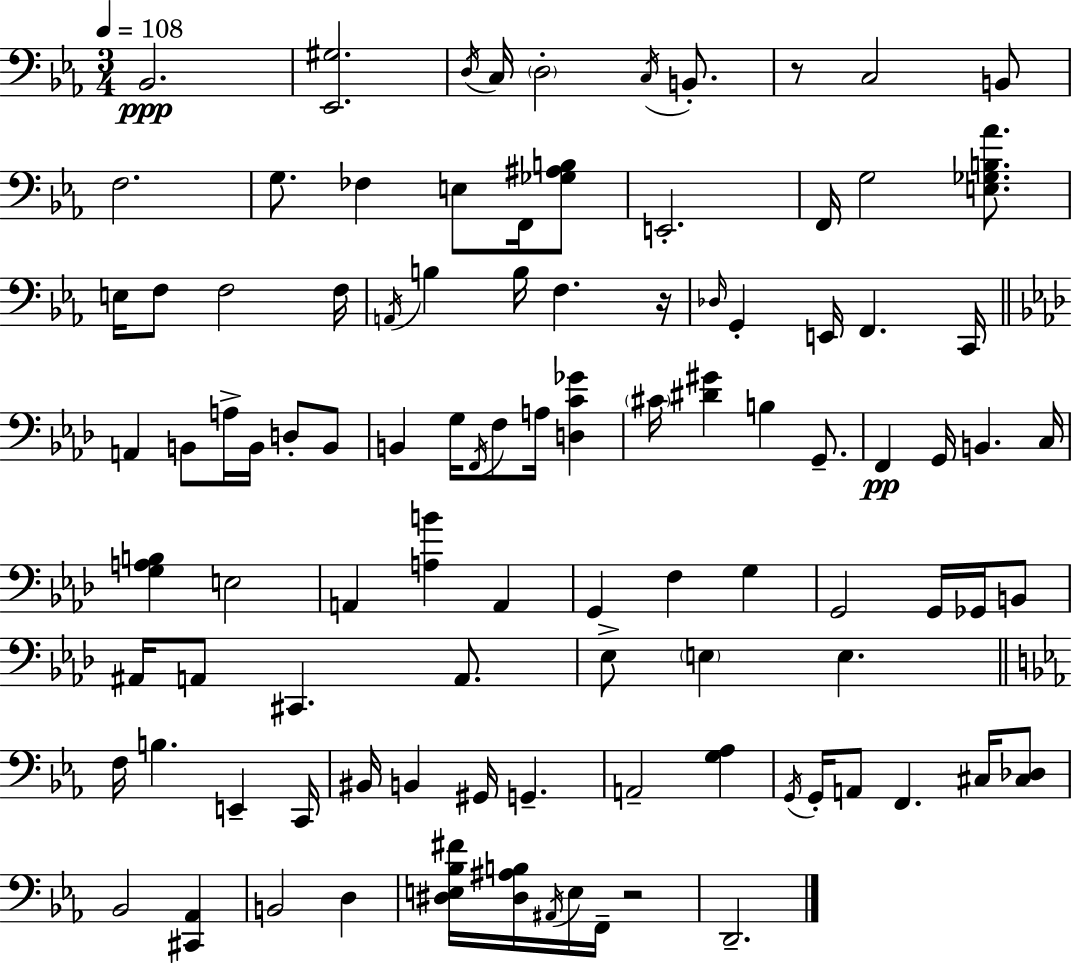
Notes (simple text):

Bb2/h. [Eb2,G#3]/h. {D3/s} C3/s D3/h {C3/s} B2/e. R/e C3/h B2/e F3/h. G3/e. Fb3/q E3/e F2/s [Gb3,A#3,B3]/e E2/h. F2/s G3/h [E3,Gb3,B3,Ab4]/e. E3/s F3/e F3/h F3/s {A2/s} B3/q B3/s F3/q. R/s {Db3/s} G2/q E2/s F2/q. C2/s A2/q B2/e A3/s B2/s D3/e B2/e B2/q G3/s {F2/s} F3/e A3/s [D3,C4,Gb4]/q C#4/s [D#4,G#4]/q B3/q G2/e. F2/q G2/s B2/q. C3/s [G3,A3,B3]/q E3/h A2/q [A3,B4]/q A2/q G2/q F3/q G3/q G2/h G2/s Gb2/s B2/e A#2/s A2/e C#2/q. A2/e. Eb3/e E3/q E3/q. F3/s B3/q. E2/q C2/s B#2/s B2/q G#2/s G2/q. A2/h [G3,Ab3]/q {G2/s} G2/s A2/e F2/q. C#3/s [C#3,Db3]/e Bb2/h [C#2,Ab2]/q B2/h D3/q [D#3,E3,Bb3,F#4]/s [D#3,A#3,B3]/s {A#2/s} E3/s F2/s R/h D2/h.